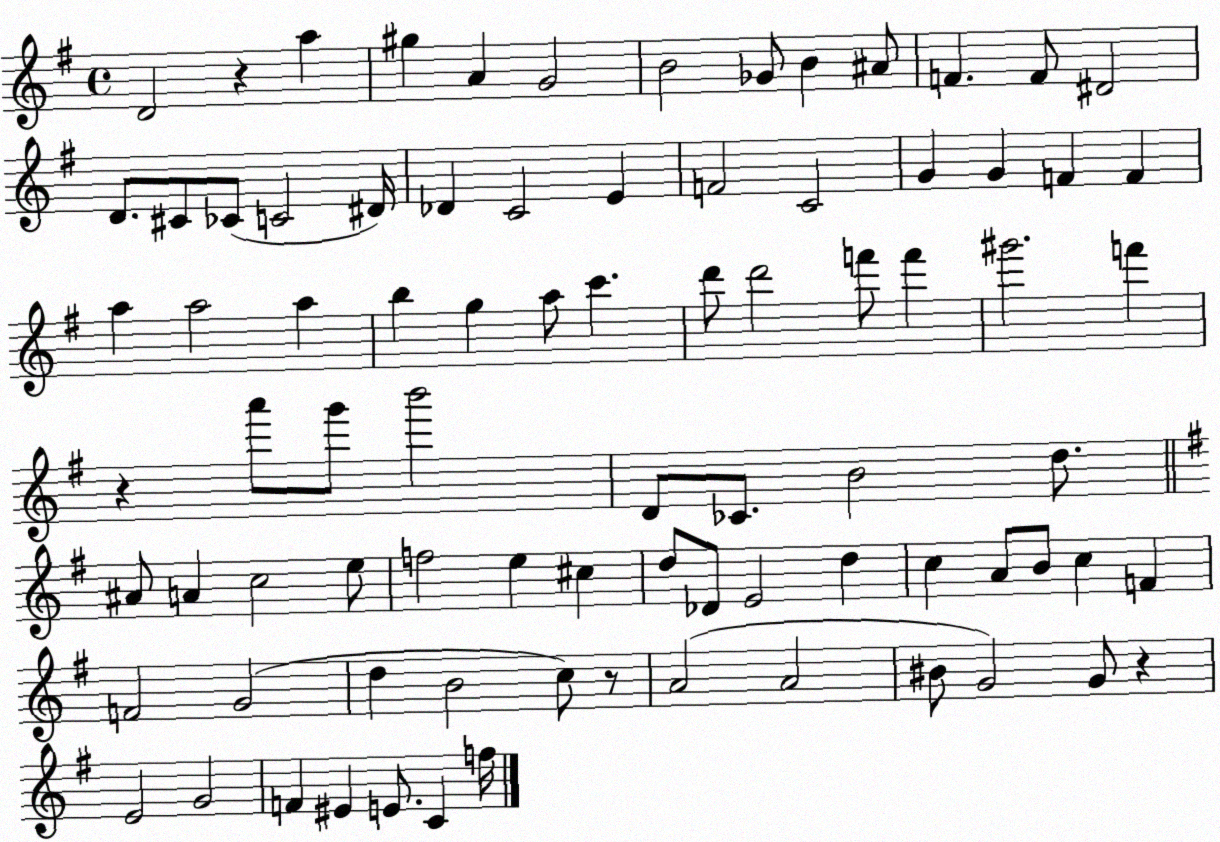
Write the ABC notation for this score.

X:1
T:
M:C
L:1/8
K:G
D4 z2 a2 | ^g2 A2 =G4 | B4 _G B2 ^A | =F3 =F ^D4 |
D3/2 ^C (_C =C4 ^D/2) | _D2 C4 E2 | =F4 C4 | G2 G2 =F2 =F2 |
a2 a4 a2 | b2 g2 a c'3 | d' d'4 =f' =f'2 | ^g'6 =f'2 |
z2 a' g' b'4 | D _C3/2 B4 d3/2 ||
K:Em
^A =A2 c4 e | =f4 e2 ^c2 | d _D E4 =d2 | c2 A B c2 =F2 |
=F4 (G4 | d2 B4 c) z | (A4 A4 | ^B G4) G z2 |
E4 G4 | =F2 ^E2 =E3/2 C2 =f/2 |]